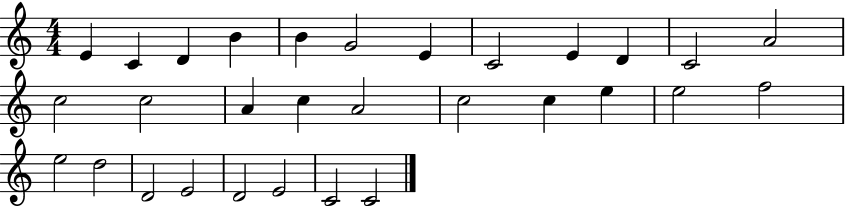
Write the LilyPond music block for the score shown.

{
  \clef treble
  \numericTimeSignature
  \time 4/4
  \key c \major
  e'4 c'4 d'4 b'4 | b'4 g'2 e'4 | c'2 e'4 d'4 | c'2 a'2 | \break c''2 c''2 | a'4 c''4 a'2 | c''2 c''4 e''4 | e''2 f''2 | \break e''2 d''2 | d'2 e'2 | d'2 e'2 | c'2 c'2 | \break \bar "|."
}